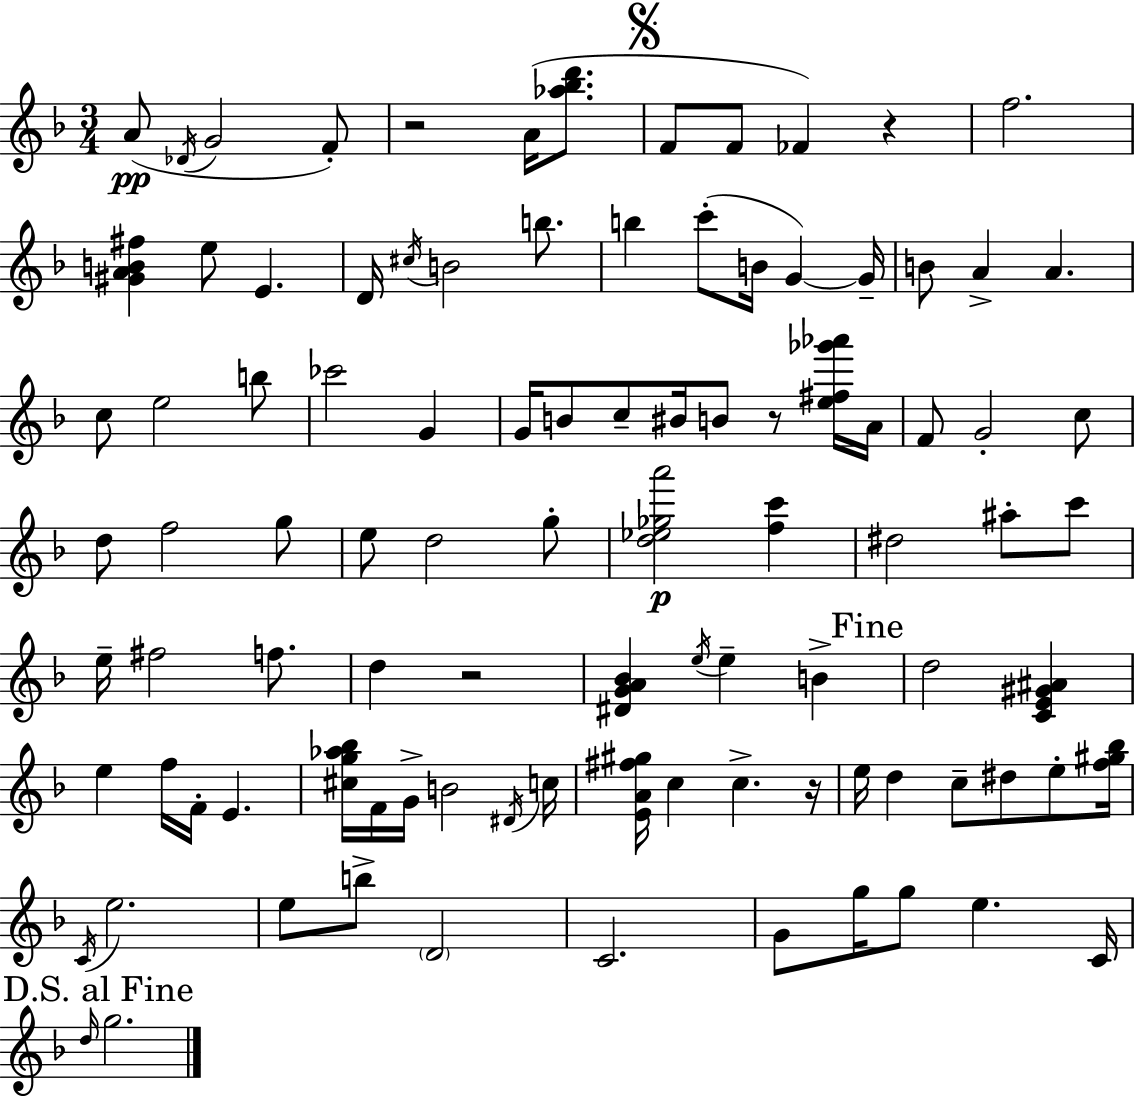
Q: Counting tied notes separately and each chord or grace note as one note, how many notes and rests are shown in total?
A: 98